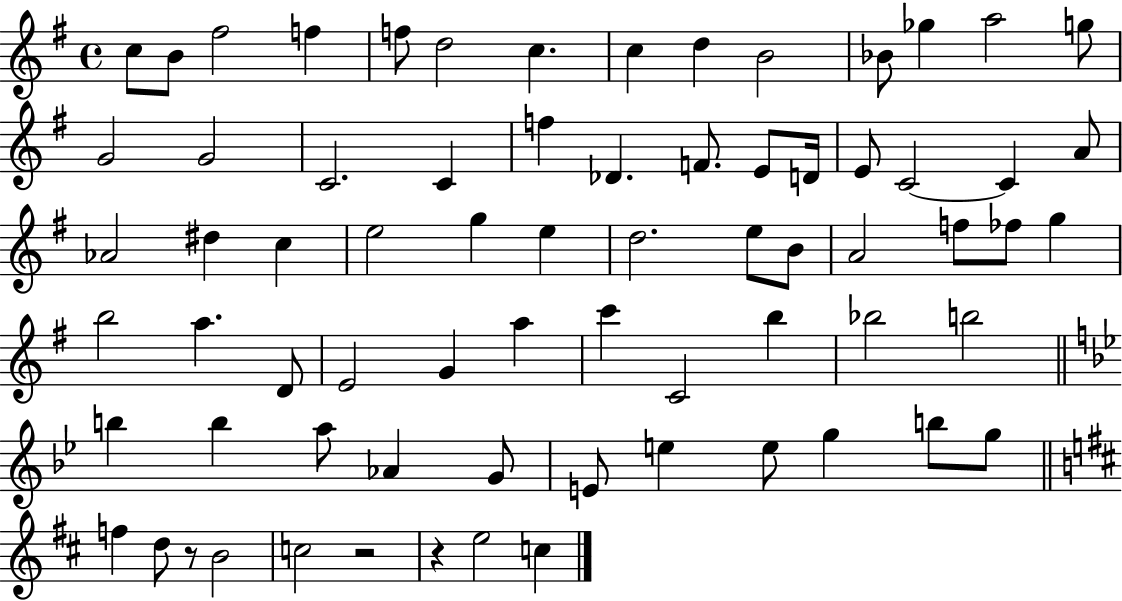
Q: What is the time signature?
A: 4/4